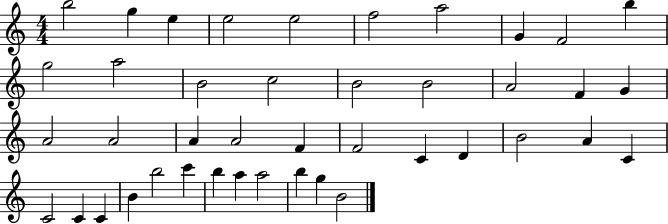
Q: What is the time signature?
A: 4/4